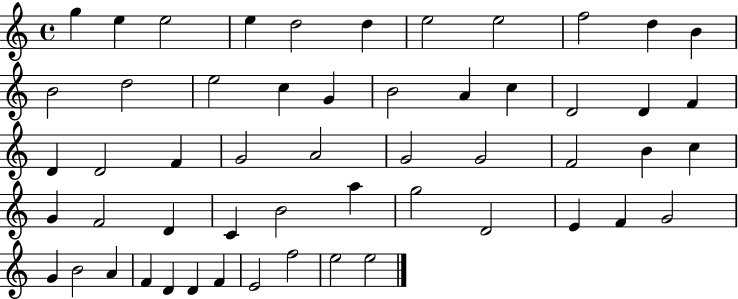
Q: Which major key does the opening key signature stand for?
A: C major